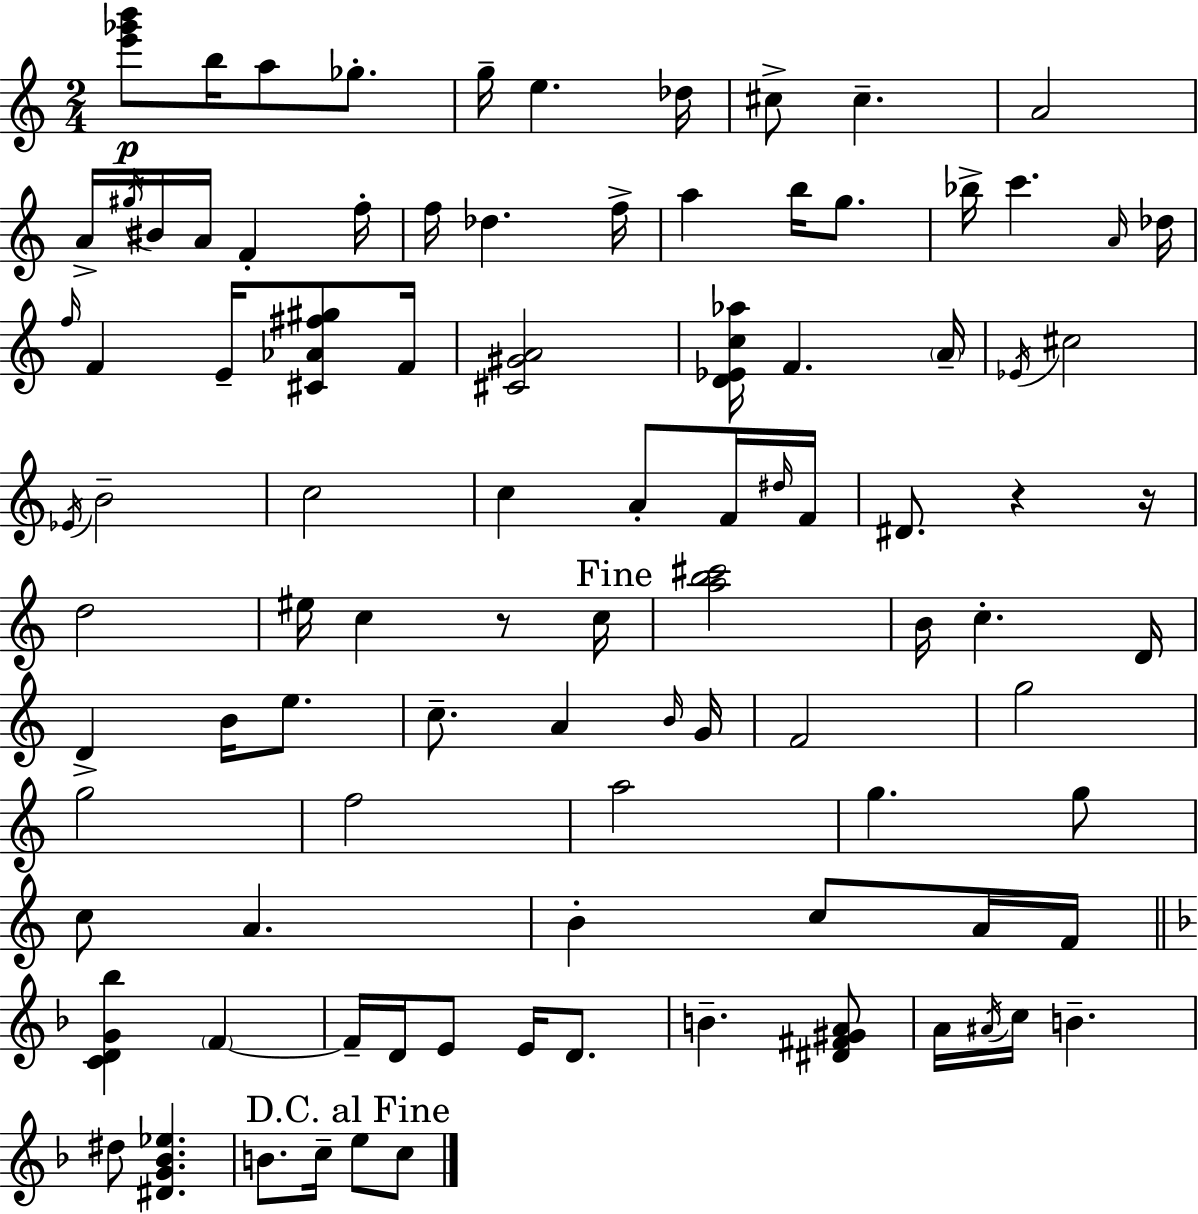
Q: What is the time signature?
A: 2/4